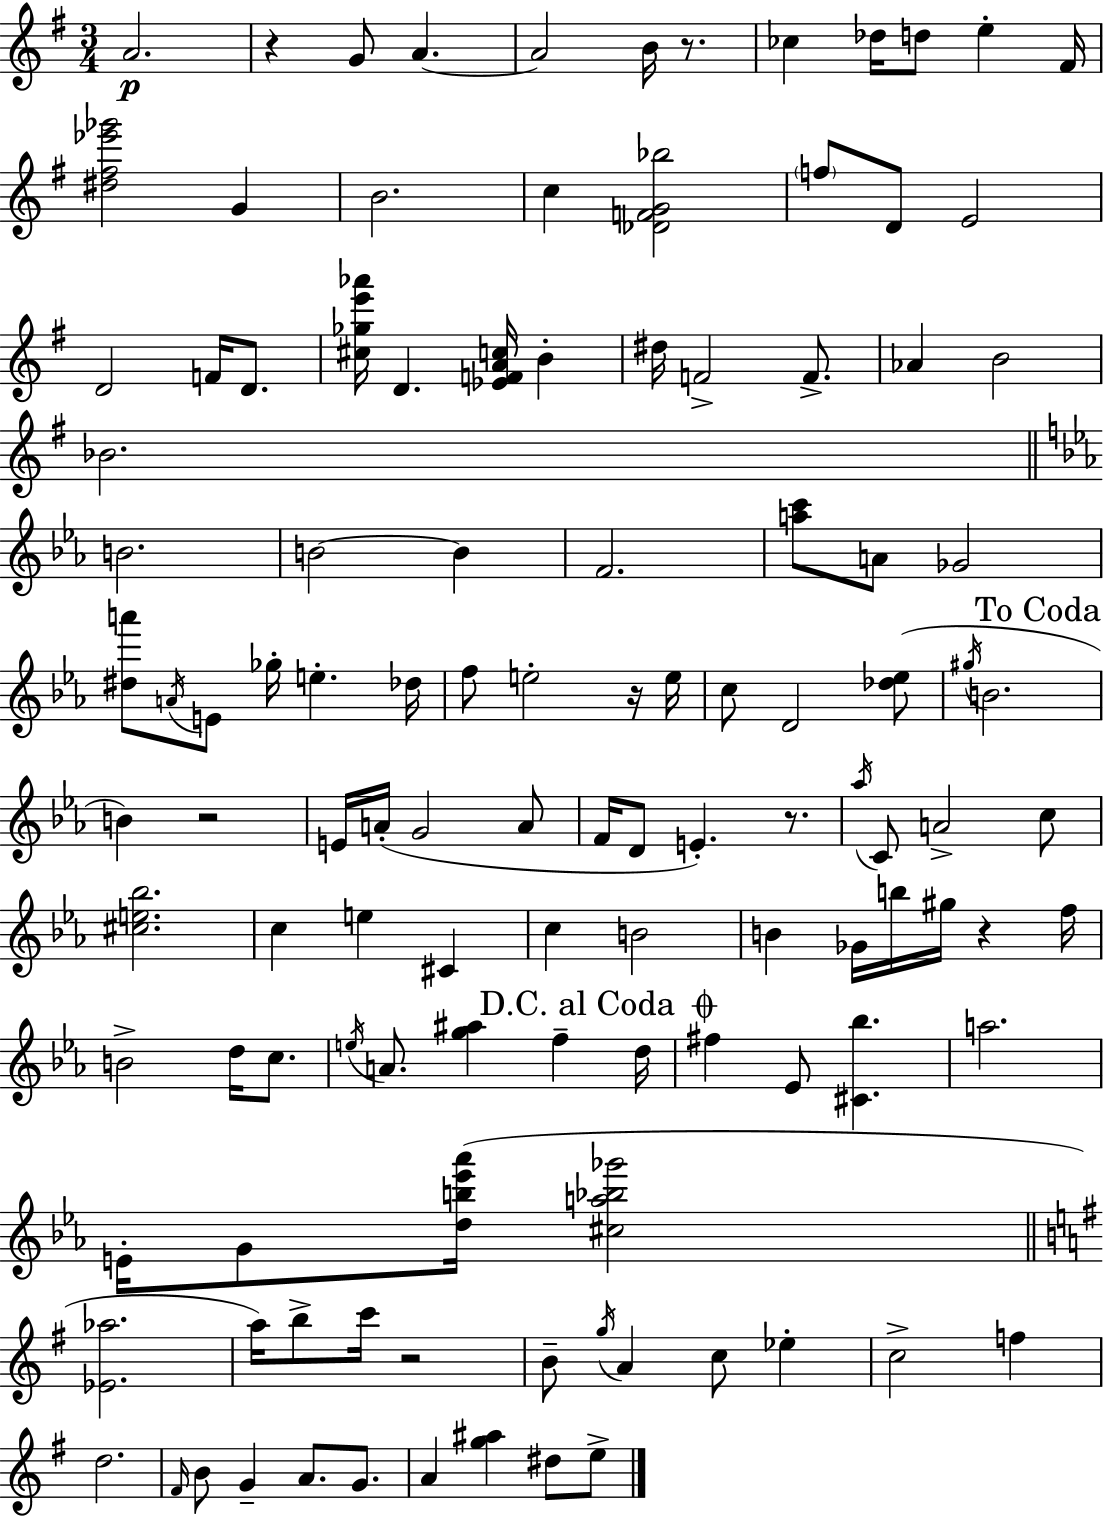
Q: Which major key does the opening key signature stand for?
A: G major